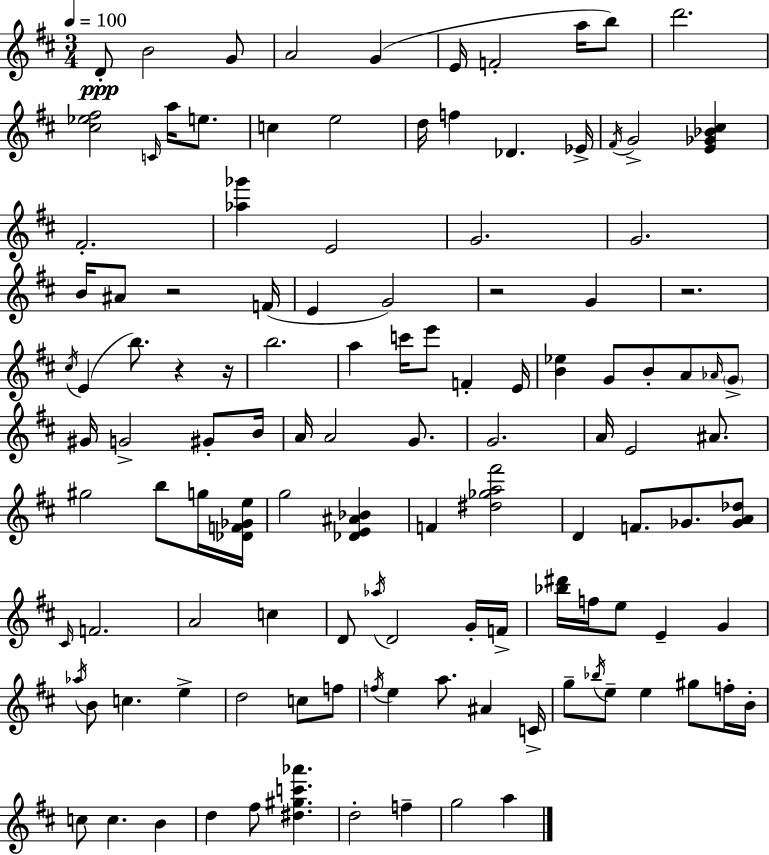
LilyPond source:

{
  \clef treble
  \numericTimeSignature
  \time 3/4
  \key d \major
  \tempo 4 = 100
  d'8-.\ppp b'2 g'8 | a'2 g'4( | e'16 f'2-. a''16 b''8) | d'''2. | \break <cis'' ees'' fis''>2 \grace { c'16 } a''16 e''8. | c''4 e''2 | d''16 f''4 des'4. ees'16-> | \acciaccatura { fis'16 } g'2-> <e' ges' bes' cis''>4 | \break fis'2.-. | <aes'' ges'''>4 e'2 | g'2. | g'2. | \break b'16 ais'8 r2 f'16( | e'4 g'2) | r2 g'4 | r2. | \break \acciaccatura { cis''16 }( e'4 b''8.) r4 r16 | b''2. | a''4 c'''16 e'''8 f'4-. e'16 | <b' ees''>4 g'8 b'8-. a'8 \grace { aes'16 } \parenthesize g'8-> | \break gis'16 g'2-> gis'8-. b'16 | a'16 a'2 g'8. | g'2. | a'16 e'2 ais'8. | \break gis''2 b''8 g''16 <des' f' ges' e''>16 | g''2 <des' e' ais' bes'>4 | f'4 <dis'' ges'' a'' fis'''>2 | d'4 f'8. ges'8. <ges' a' des''>8 | \break \grace { cis'16 } f'2. | a'2 c''4 | d'8 \acciaccatura { aes''16 } d'2 g'16-. f'16-> | <bes'' dis'''>16 f''16 e''8 e'4-- g'4 | \break \acciaccatura { aes''16 } b'8 c''4. e''4-> | d''2 c''8 f''8 | \acciaccatura { f''16 } e''4 a''8. ais'4 c'16-> | g''8-- \acciaccatura { bes''16 } e''8-- e''4 gis''8 f''16-. b'16-. | \break c''8 c''4. b'4 | d''4 fis''8 <dis'' gis'' c''' aes'''>4. | d''2-. f''4-- | g''2 a''4 | \break \bar "|."
}